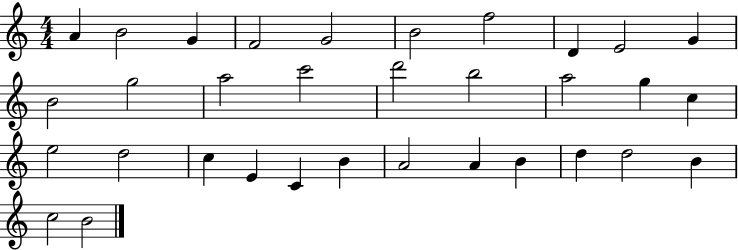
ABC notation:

X:1
T:
M:4/4
L:1/8
K:C
A2 B4 G2 | F4 G4 | B4 f4 | D2 E4 G2 |
B4 g4 | a4 c'4 | d'4 b4 | a4 g2 c2 |
e4 d4 | c2 E2 C2 B2 | A4 A2 B2 | d2 d4 B2 |
c4 B4 |]